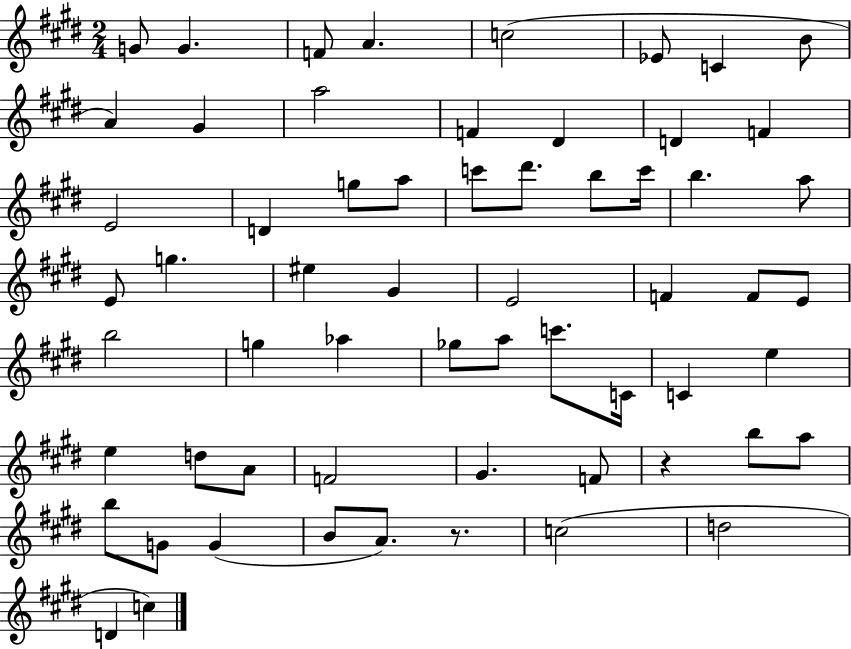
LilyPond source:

{
  \clef treble
  \numericTimeSignature
  \time 2/4
  \key e \major
  g'8 g'4. | f'8 a'4. | c''2( | ees'8 c'4 b'8 | \break a'4) gis'4 | a''2 | f'4 dis'4 | d'4 f'4 | \break e'2 | d'4 g''8 a''8 | c'''8 dis'''8. b''8 c'''16 | b''4. a''8 | \break e'8 g''4. | eis''4 gis'4 | e'2 | f'4 f'8 e'8 | \break b''2 | g''4 aes''4 | ges''8 a''8 c'''8. c'16 | c'4 e''4 | \break e''4 d''8 a'8 | f'2 | gis'4. f'8 | r4 b''8 a''8 | \break b''8 g'8 g'4( | b'8 a'8.) r8. | c''2( | d''2 | \break d'4 c''4) | \bar "|."
}